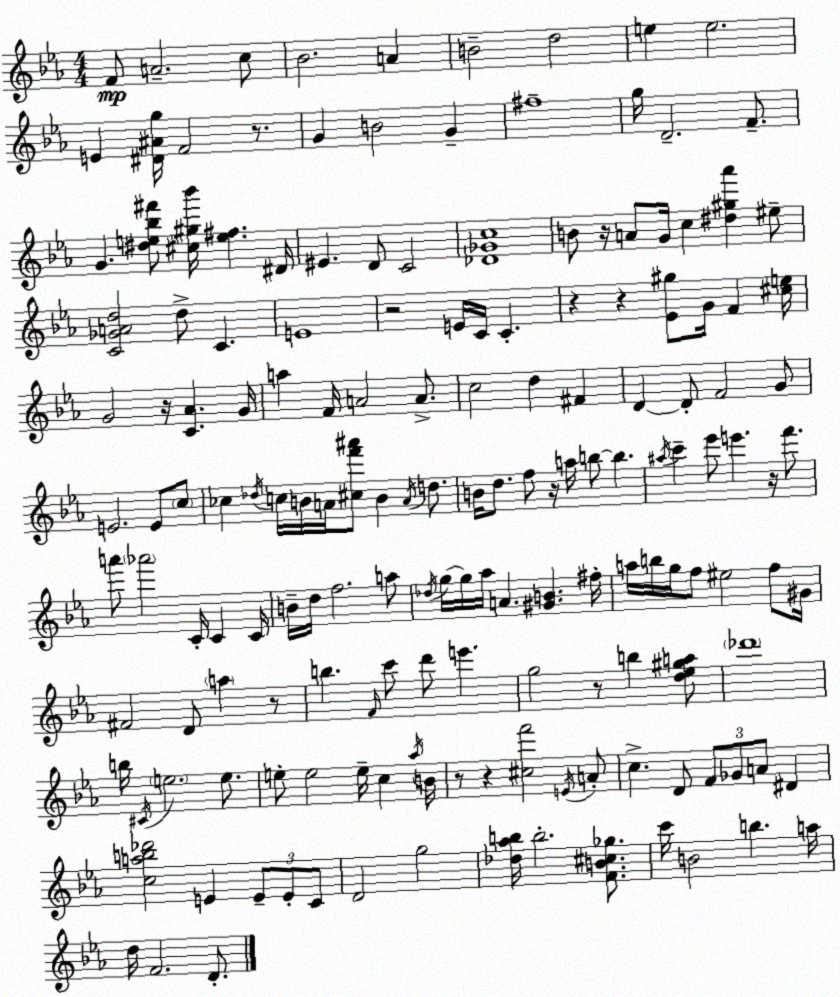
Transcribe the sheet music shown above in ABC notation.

X:1
T:
M:4/4
L:1/8
K:Cm
!mp!F !tenuto!=A6 c | B6 =A2 | !tenuto!=B4 d4 | =e2 =e6 |
=E2 [^D^Ag]/2 F4 z3/2 | G2 =B4 !tenuto!G2 | !tenuto!^f8 | g/2 !tenuto!D6 !tenuto!F3/2 |
G3 [^d=eb^f'] [^c^gb']/2 [=e^f]3 ^D/2 | ^E3 D C4 | [_D_Gc]8 | =B z/2 =A G/2 c2 [^d^g_a']2 !tenuto!^e |
[C_G=Ad]4 !accent!d C3 | =E8 | z4 =E/2 C/2 .C3 | z2 z2 [E^g] =G/2 F2 [^c=e]/2 |
G4 z/2 [CA]3 G/2 | =a2 F/2 =A4 !accent!=A3/2 | c4 d2 ^F2 | D2- .D F4 G |
=E6 =E c | _c2 {/_d/2} =c/2 =B/2 =A/2 [^cf'^a'] =B2 {/=A/2} =d3/2 | =B/2 d3/2 f z/2 =a/2 =b- =b3 | {/^a/2} !tenuto!c'2 e' =e'3 z/2 f'3/2 |
=a' _a'4 .C/2 C2 C/2 | !tenuto!=B/2 d/2 f6 =a | {/_d/2} g/2- g/2 a/2 =A3 [^G=B]3 .^f/2 | =a/2 =b/2 g/2 f ^e4 f ^G/2 |
^F4 D =a2 z | =b3 {F/2} c' d' =e'3 | g4 z =b2 [de^g=a] | _d'8 |
=b/2 {/^C/2} =e6 =e3/2 | .=e =e4 !tenuto!=e/2 c2 {/a/2} =B/2 | z z2 [^cf']4 {/=E/2} .=A | !accent!c3 D (3F _G =A ^D2 |
[c=a=b_d']4 =E2 (3!tenuto!=E .=E C | D4 g4 | [_da=b]/2 .=b6 [F=B^c_g]3/2 | c'/2 =B4 =b3 =a/2 |
d/2 F6 .D3/2 |]